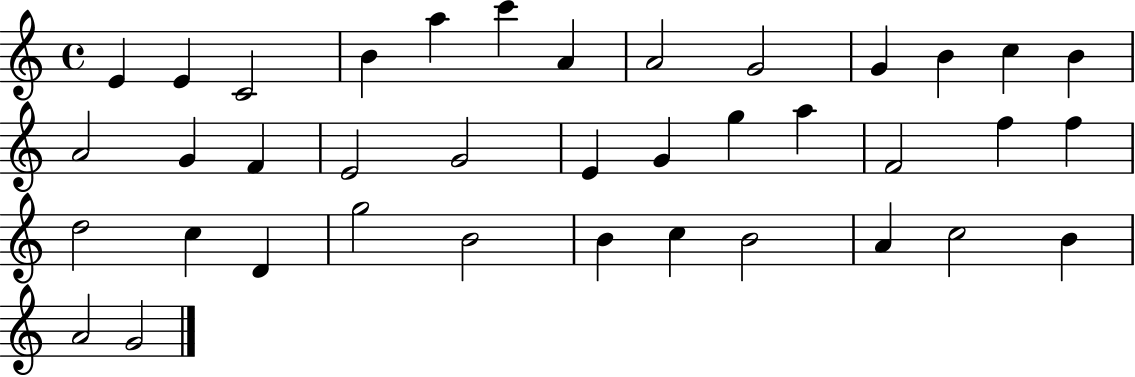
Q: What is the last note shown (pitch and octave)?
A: G4